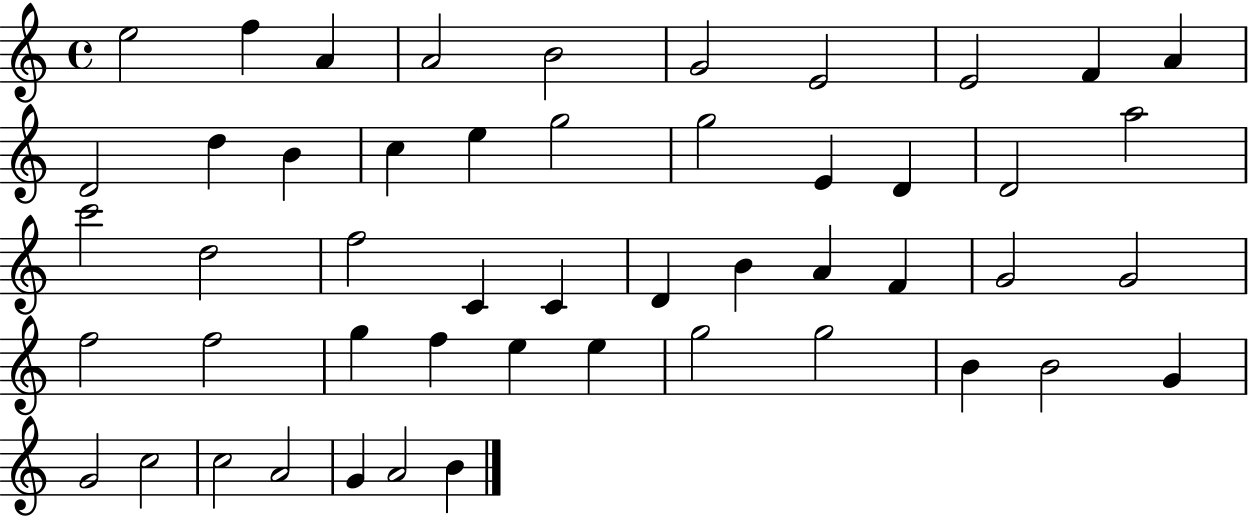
{
  \clef treble
  \time 4/4
  \defaultTimeSignature
  \key c \major
  e''2 f''4 a'4 | a'2 b'2 | g'2 e'2 | e'2 f'4 a'4 | \break d'2 d''4 b'4 | c''4 e''4 g''2 | g''2 e'4 d'4 | d'2 a''2 | \break c'''2 d''2 | f''2 c'4 c'4 | d'4 b'4 a'4 f'4 | g'2 g'2 | \break f''2 f''2 | g''4 f''4 e''4 e''4 | g''2 g''2 | b'4 b'2 g'4 | \break g'2 c''2 | c''2 a'2 | g'4 a'2 b'4 | \bar "|."
}